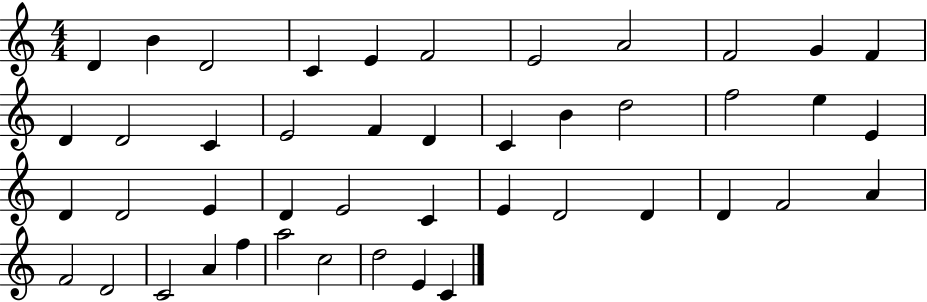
D4/q B4/q D4/h C4/q E4/q F4/h E4/h A4/h F4/h G4/q F4/q D4/q D4/h C4/q E4/h F4/q D4/q C4/q B4/q D5/h F5/h E5/q E4/q D4/q D4/h E4/q D4/q E4/h C4/q E4/q D4/h D4/q D4/q F4/h A4/q F4/h D4/h C4/h A4/q F5/q A5/h C5/h D5/h E4/q C4/q